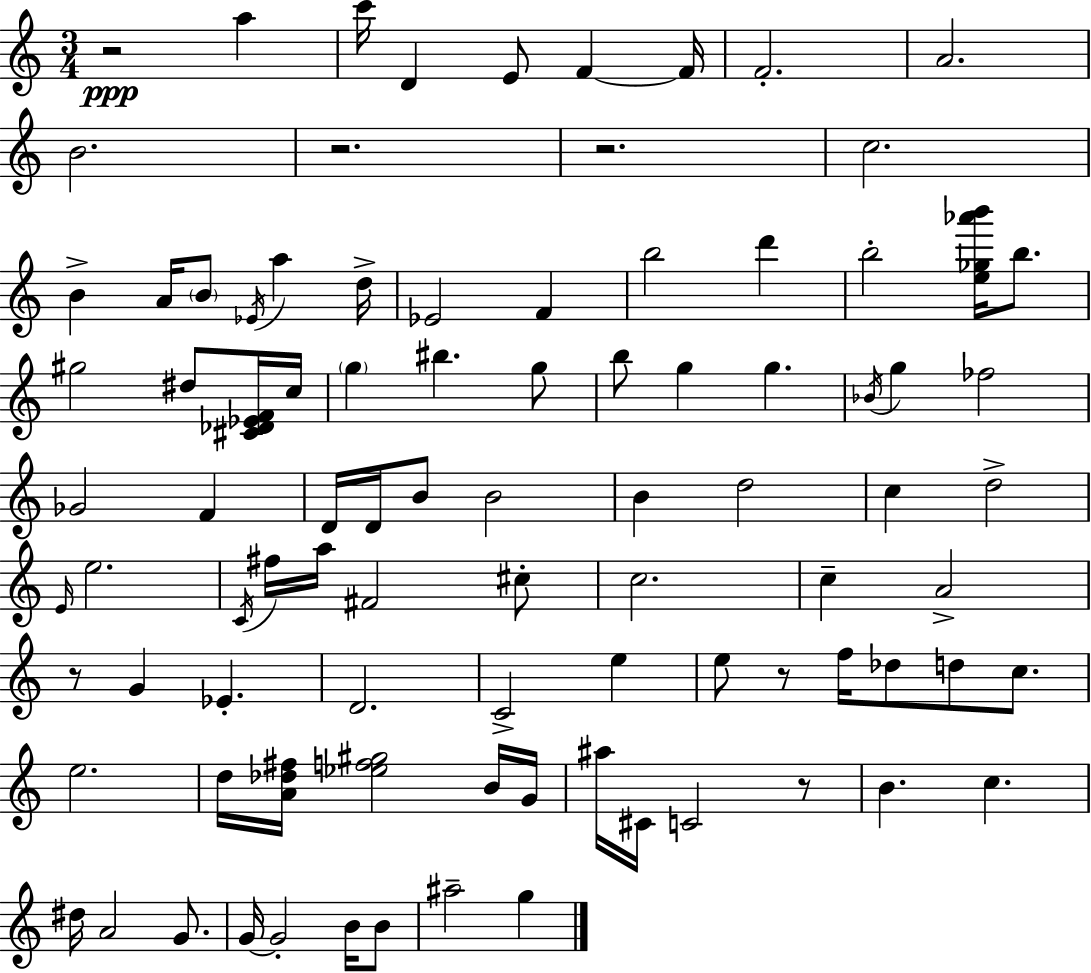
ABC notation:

X:1
T:
M:3/4
L:1/8
K:Am
!ppp!z4 a2 | c'/2 D2 E F2- F/2 | .F6 | A6 |
B6 | z6 | z6 | c6 |
!accent!B2 A/2 B {/_E/2} a2 !accent!d/2 | _E4 F2 | b4 d'2 | .b4 [e_g_a'b']/2 b3/2 |
^g4 ^d [^C_D_EF]/2 =c/2 | g2 ^b3 g | b g2 g3 | {/_B/2} g2 _f4 |
_G4 F2 | D/2 D/2 B B4 | B2 d4 | c2 !accent!d4 |
{E/2} e6 | {/C/2} ^f/2 a/2 ^F4 .^c | c6 | !tenuto!c2 !accent!A4 |
z G2 ._E3 | D6 | !accent!C4 e2 | e z f/2 _d =d c3/2 |
e6 | d/2 [A_d^f]/2 [_e=f^g]4 B/2 =G/2 | ^a/2 ^C/2 =C4 z | B3 c3 |
^d/2 A4 G3/2 | G/2- .G4 B/2 B | !tenuto!^a4 g2 |]